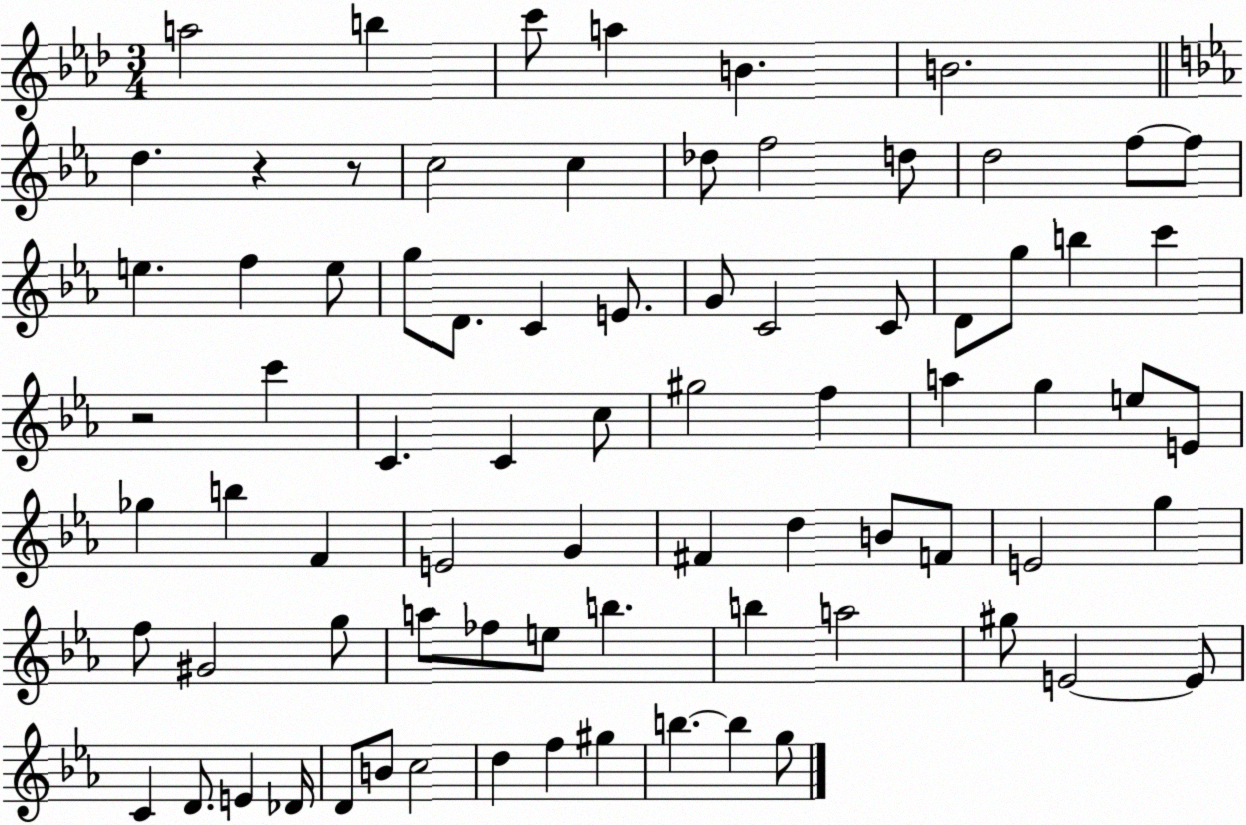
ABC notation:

X:1
T:
M:3/4
L:1/8
K:Ab
=a4 =b2 | c' =a2 =B3 | =B6 ||
K:Eb
d3 z2 z | c4 c2 | _d f4 =d | d4 f- f |
=e3 f2 =e | g D3/2 C2 =E3/2 | G C4 C | D g =b2 c'2 |
z4 c'2 | C3 C2 c | ^g4 f2 | =a2 g2 =e =E |
_g2 =b2 F2 | =E4 G2 | ^F2 d2 =B =F | =E4 g2 |
f ^G4 =g | =a _f =e =b3 | =b2 =a4 | ^g =E4- =E |
C2 D3/2 =E2 _D/2 | D =B c4 | d2 f2 ^g2 | =b3- =b2 g |]